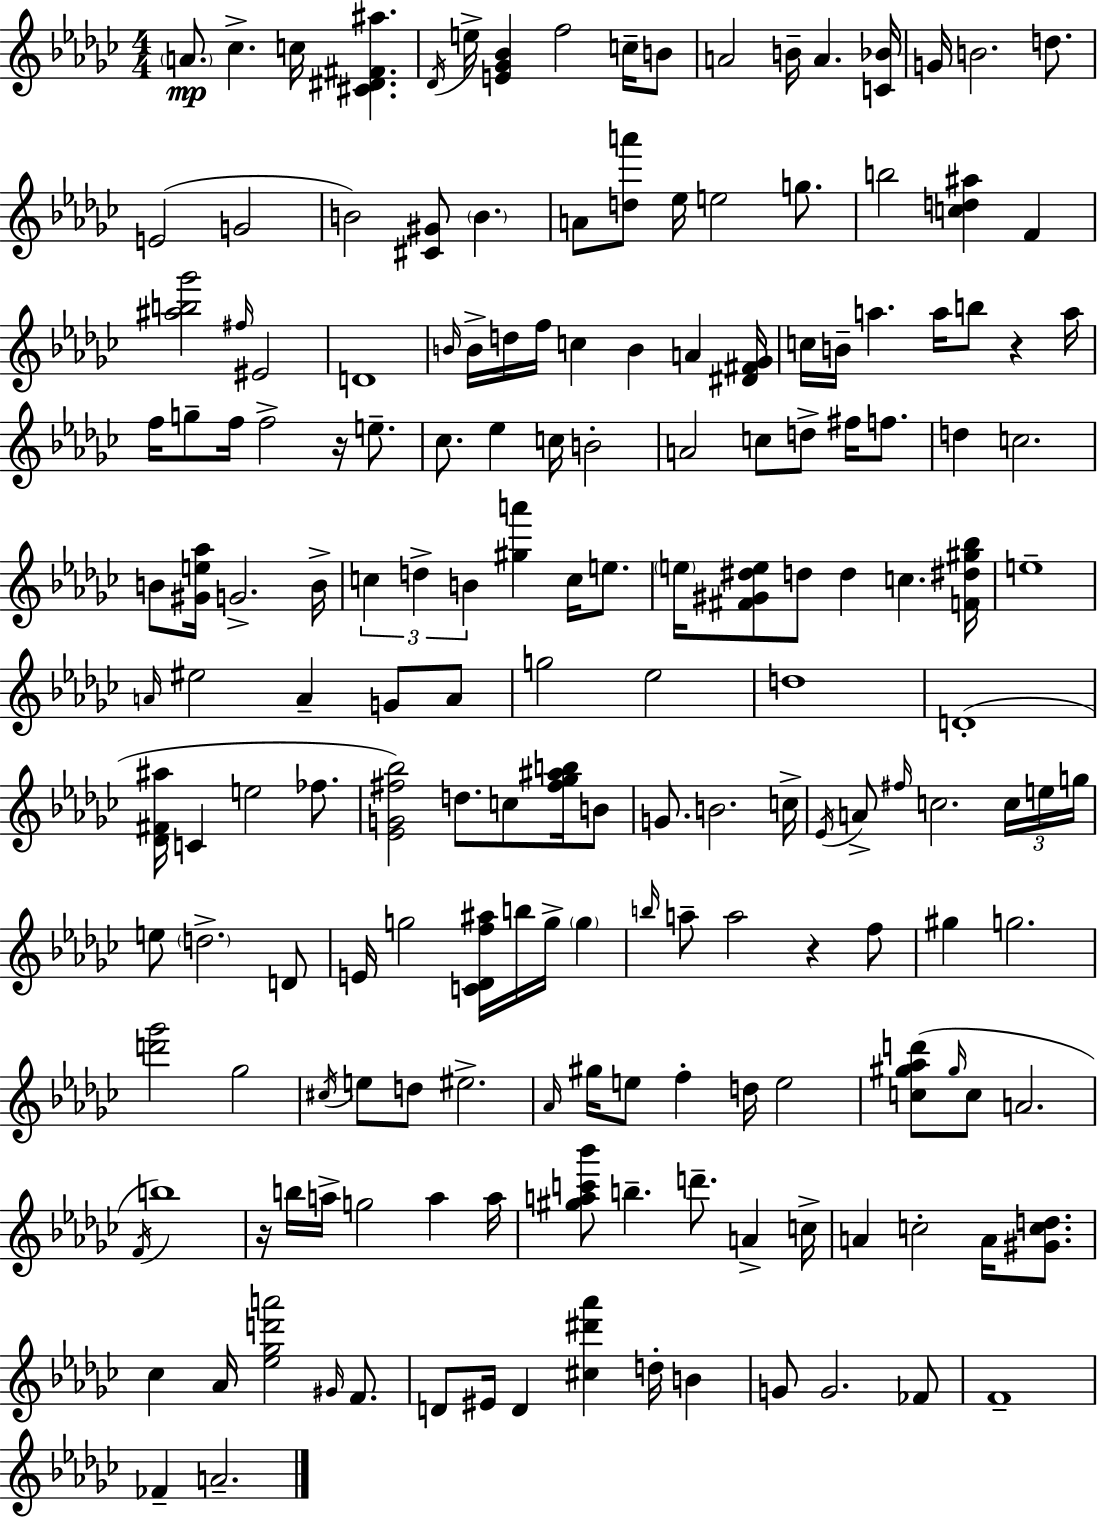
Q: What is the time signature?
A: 4/4